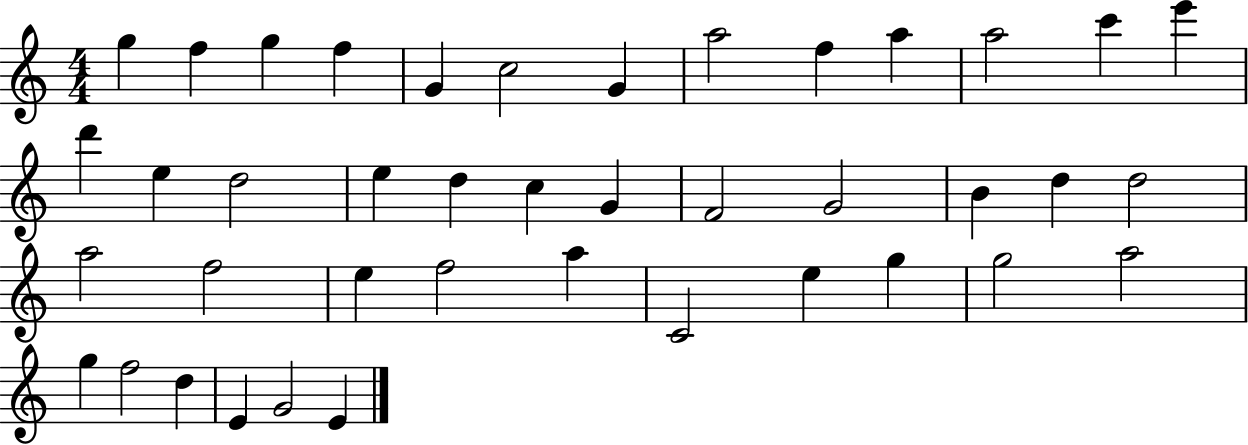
G5/q F5/q G5/q F5/q G4/q C5/h G4/q A5/h F5/q A5/q A5/h C6/q E6/q D6/q E5/q D5/h E5/q D5/q C5/q G4/q F4/h G4/h B4/q D5/q D5/h A5/h F5/h E5/q F5/h A5/q C4/h E5/q G5/q G5/h A5/h G5/q F5/h D5/q E4/q G4/h E4/q